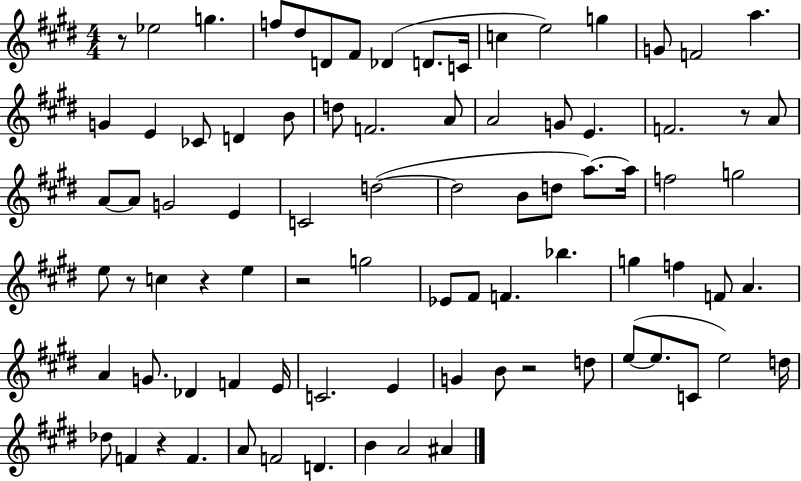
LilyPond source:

{
  \clef treble
  \numericTimeSignature
  \time 4/4
  \key e \major
  r8 ees''2 g''4. | f''8 dis''8 d'8 fis'8 des'4( d'8. c'16 | c''4 e''2) g''4 | g'8 f'2 a''4. | \break g'4 e'4 ces'8 d'4 b'8 | d''8 f'2. a'8 | a'2 g'8 e'4. | f'2. r8 a'8 | \break a'8~ a'8 g'2 e'4 | c'2 d''2~( | d''2 b'8 d''8 a''8.~) a''16 | f''2 g''2 | \break e''8 r8 c''4 r4 e''4 | r2 g''2 | ees'8 fis'8 f'4. bes''4. | g''4 f''4 f'8 a'4. | \break a'4 g'8. des'4 f'4 e'16 | c'2. e'4 | g'4 b'8 r2 d''8 | e''8~( e''8. c'8 e''2) d''16 | \break des''8 f'4 r4 f'4. | a'8 f'2 d'4. | b'4 a'2 ais'4 | \bar "|."
}